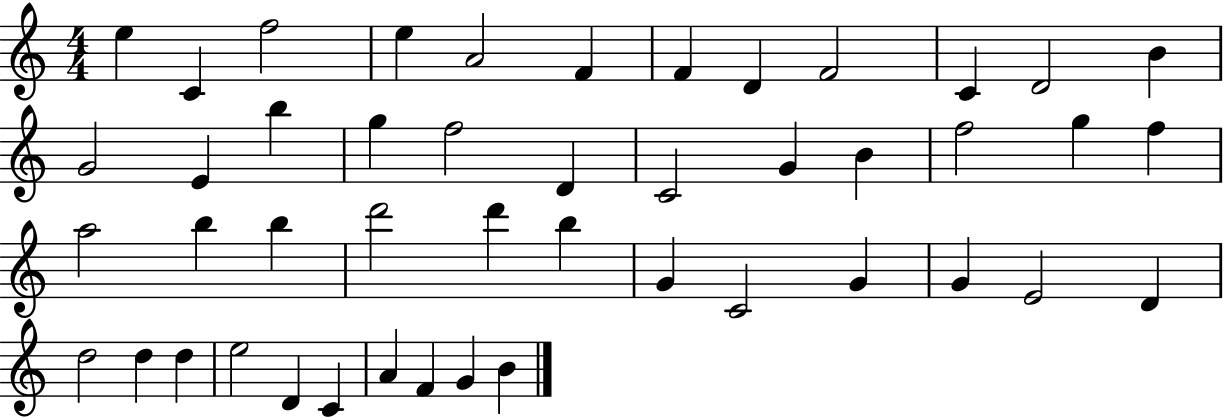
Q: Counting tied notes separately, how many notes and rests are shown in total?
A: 46